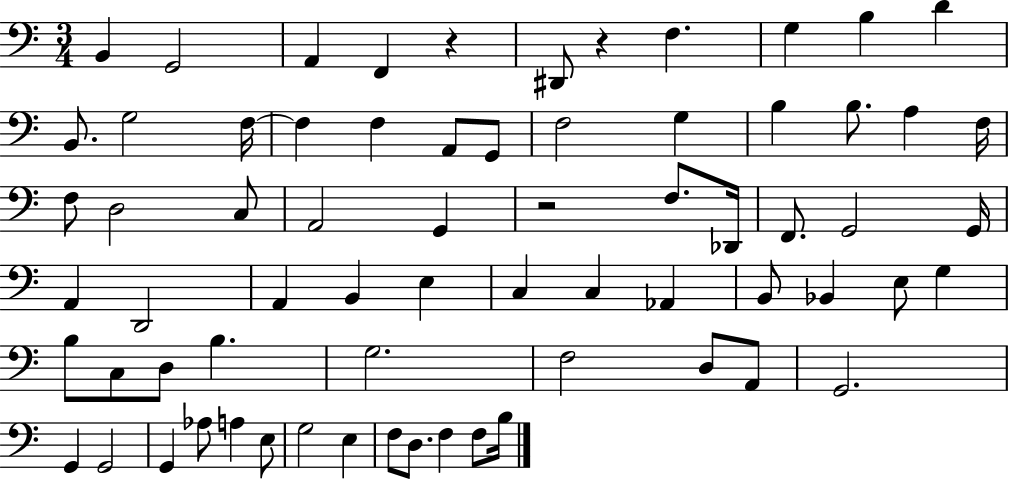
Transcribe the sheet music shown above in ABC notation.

X:1
T:
M:3/4
L:1/8
K:C clef=bass
B,,2 G,,4 | A,,2 F,,2 z2 | ^D,, z2 F,3 | G,2 B,2 D2 |
B,,3/2 G,4 F,/2- | F,2 F,2 A,, G,, | F,4 G,2 | B,2 B,3/2 A,2 F,/2 |
F, D,4 C, | A,,4 G,,2 | z4 F,3/2 _D,,/2 | F,,3/2 G,,4 G,,/2 |
A,,2 D,,4 | A,,2 B,,2 E,2 | C,2 C,2 _A,,2 | B,, _B,,2 E, G,2 |
B, C, D, B,3 | G,6 | F,4 D, A,, | G,,6 |
G,,2 G,,4 | G,,2 _A, =A,2 E, | G,4 E,2 | F, D,3/2 F,2 F, B,/2 |]